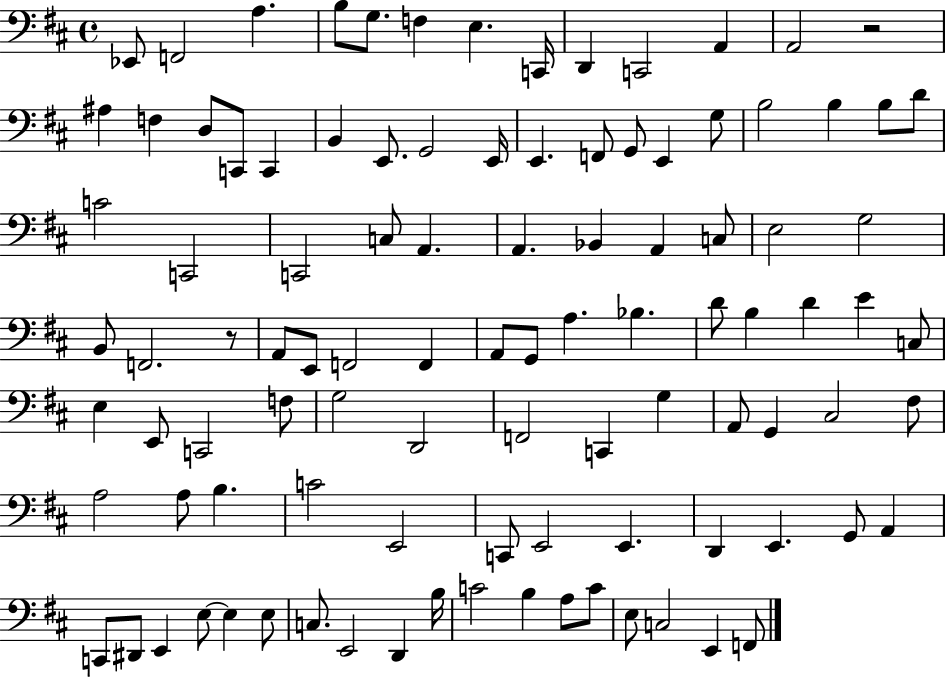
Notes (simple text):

Eb2/e F2/h A3/q. B3/e G3/e. F3/q E3/q. C2/s D2/q C2/h A2/q A2/h R/h A#3/q F3/q D3/e C2/e C2/q B2/q E2/e. G2/h E2/s E2/q. F2/e G2/e E2/q G3/e B3/h B3/q B3/e D4/e C4/h C2/h C2/h C3/e A2/q. A2/q. Bb2/q A2/q C3/e E3/h G3/h B2/e F2/h. R/e A2/e E2/e F2/h F2/q A2/e G2/e A3/q. Bb3/q. D4/e B3/q D4/q E4/q C3/e E3/q E2/e C2/h F3/e G3/h D2/h F2/h C2/q G3/q A2/e G2/q C#3/h F#3/e A3/h A3/e B3/q. C4/h E2/h C2/e E2/h E2/q. D2/q E2/q. G2/e A2/q C2/e D#2/e E2/q E3/e E3/q E3/e C3/e. E2/h D2/q B3/s C4/h B3/q A3/e C4/e E3/e C3/h E2/q F2/e